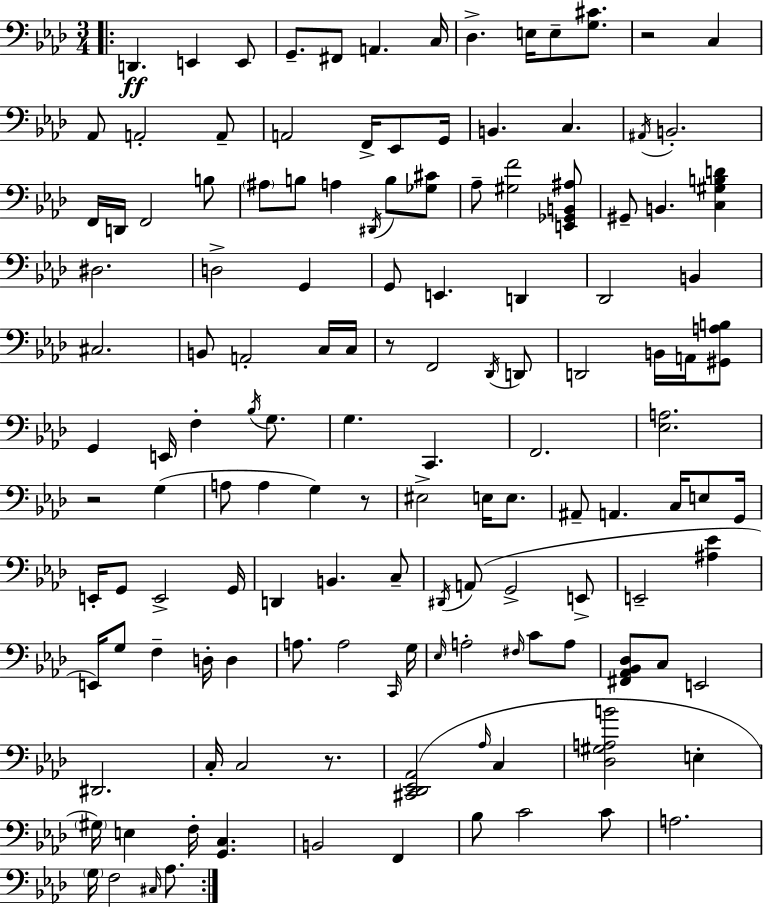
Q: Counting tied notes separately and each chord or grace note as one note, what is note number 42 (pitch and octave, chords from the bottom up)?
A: G2